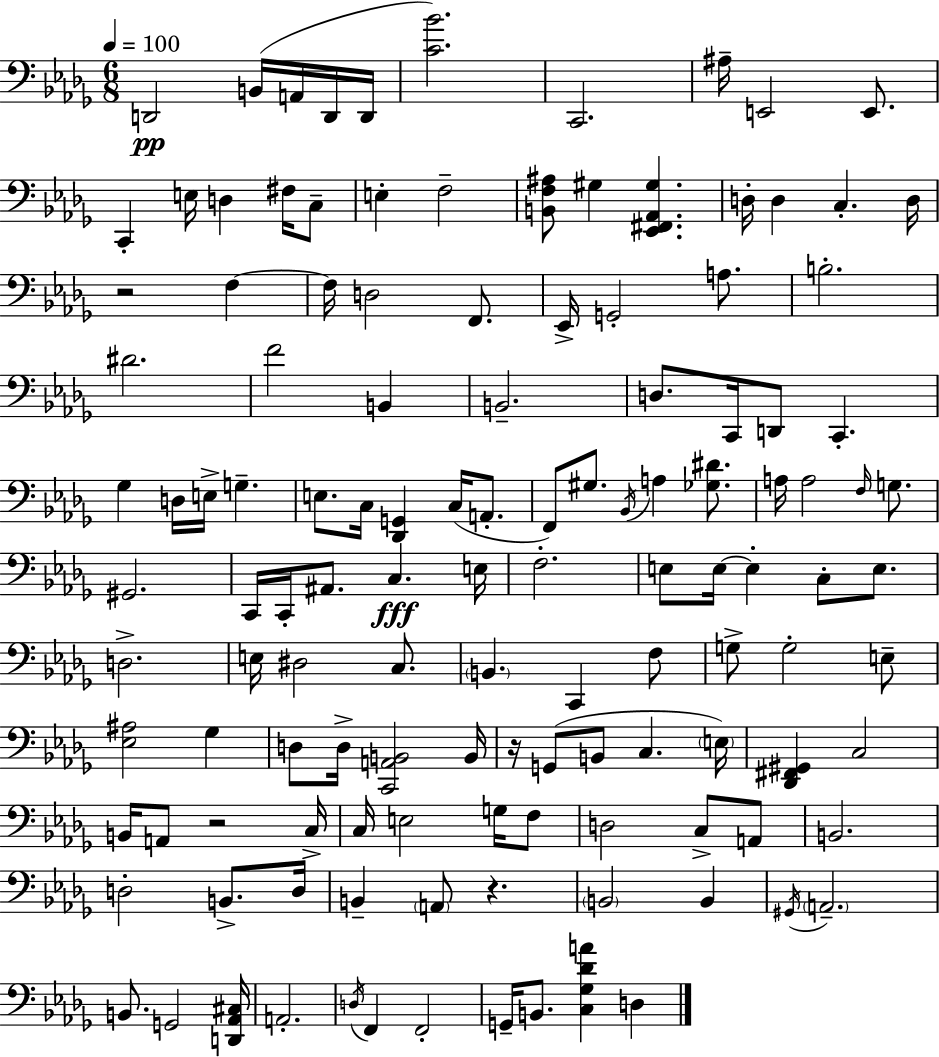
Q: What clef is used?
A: bass